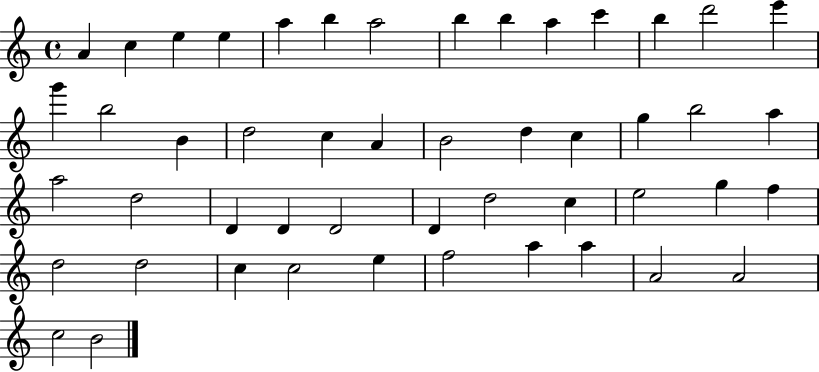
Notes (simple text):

A4/q C5/q E5/q E5/q A5/q B5/q A5/h B5/q B5/q A5/q C6/q B5/q D6/h E6/q G6/q B5/h B4/q D5/h C5/q A4/q B4/h D5/q C5/q G5/q B5/h A5/q A5/h D5/h D4/q D4/q D4/h D4/q D5/h C5/q E5/h G5/q F5/q D5/h D5/h C5/q C5/h E5/q F5/h A5/q A5/q A4/h A4/h C5/h B4/h